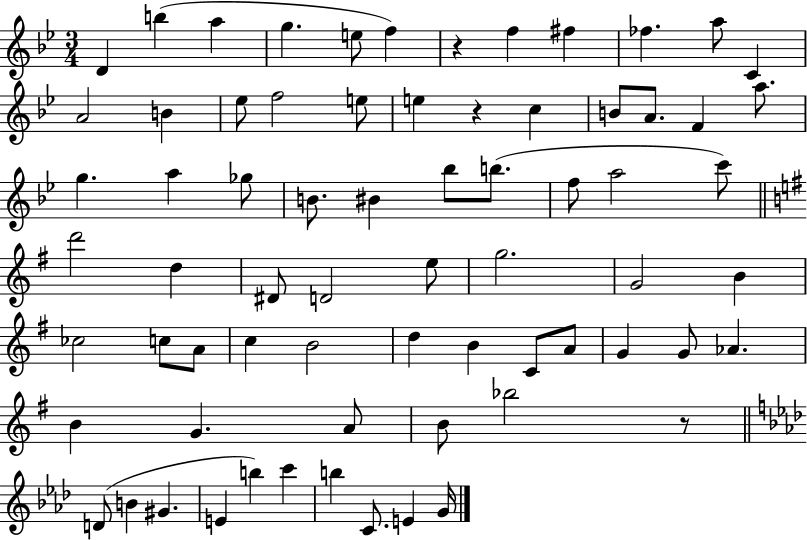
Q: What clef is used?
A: treble